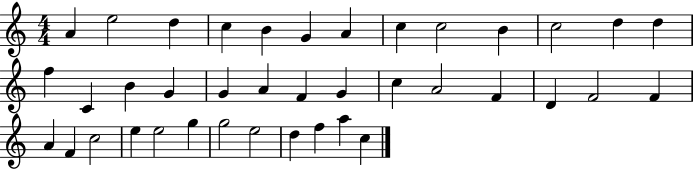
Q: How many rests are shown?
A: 0